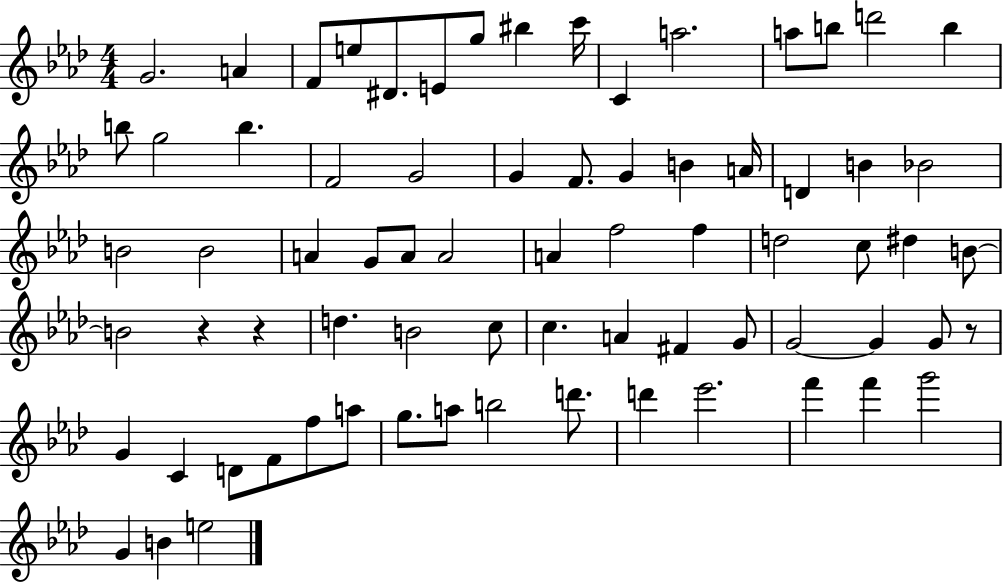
G4/h. A4/q F4/e E5/e D#4/e. E4/e G5/e B#5/q C6/s C4/q A5/h. A5/e B5/e D6/h B5/q B5/e G5/h B5/q. F4/h G4/h G4/q F4/e. G4/q B4/q A4/s D4/q B4/q Bb4/h B4/h B4/h A4/q G4/e A4/e A4/h A4/q F5/h F5/q D5/h C5/e D#5/q B4/e B4/h R/q R/q D5/q. B4/h C5/e C5/q. A4/q F#4/q G4/e G4/h G4/q G4/e R/e G4/q C4/q D4/e F4/e F5/e A5/e G5/e. A5/e B5/h D6/e. D6/q Eb6/h. F6/q F6/q G6/h G4/q B4/q E5/h